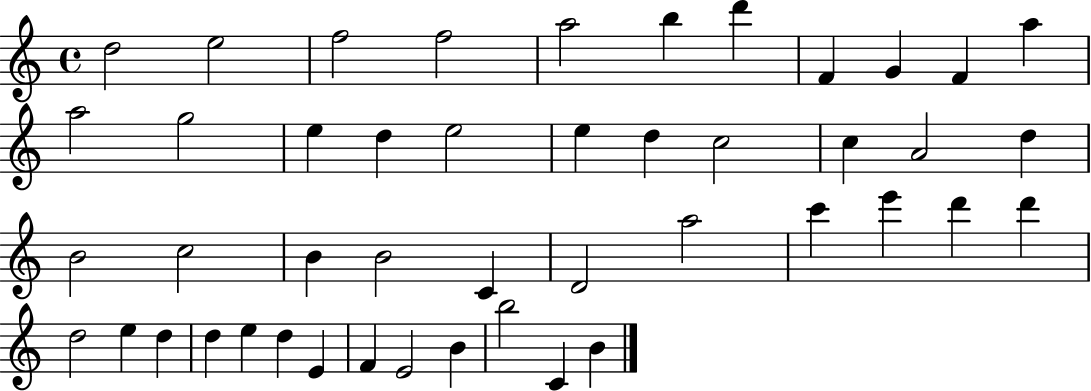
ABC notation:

X:1
T:
M:C
L:1/8
K:C
d4 e4 | f4 f4 | a4 b2 d'2 | F2 G2 F2 a2 |
a4 g4 | e2 d2 e4 | e2 d2 c4 | c2 A4 d2 |
B4 c4 | B2 B4 C2 | D4 a4 | c'2 e'2 d'2 d'2 |
d4 e2 d2 | d2 e2 d2 E2 | F2 E4 B2 | b4 C2 B2 |]